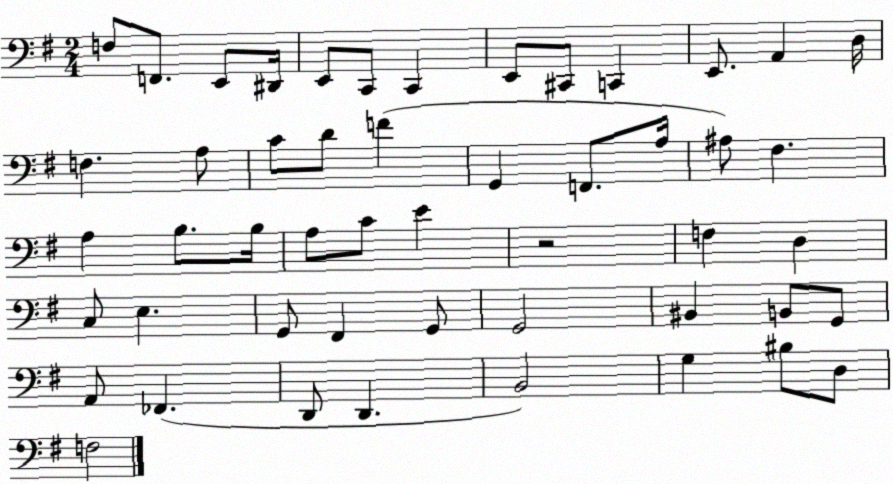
X:1
T:
M:2/4
L:1/8
K:G clef=bass
=F, =F,,3/2 E,, ^D,,/2 | E,, C,, C,,2 | E,, ^C,, =C,,2 | E,,3/2 A,,2 D,/2 |
=F,3 A, | C D (=F2 | G,,2 =F,,3/2 A,/2 | ^A,) F,3 |
A,2 B,3/2 B,/2 | A, C E2 | z4 | =F,2 D,2 |
C, E,3 | G,, F,,2 G,, | G,,4 | ^B,,2 =B,, G,, |
A,, (_F,,3 | D,, D,,3 | B,,4) | G,2 ^B, D, |
=F,4 |]